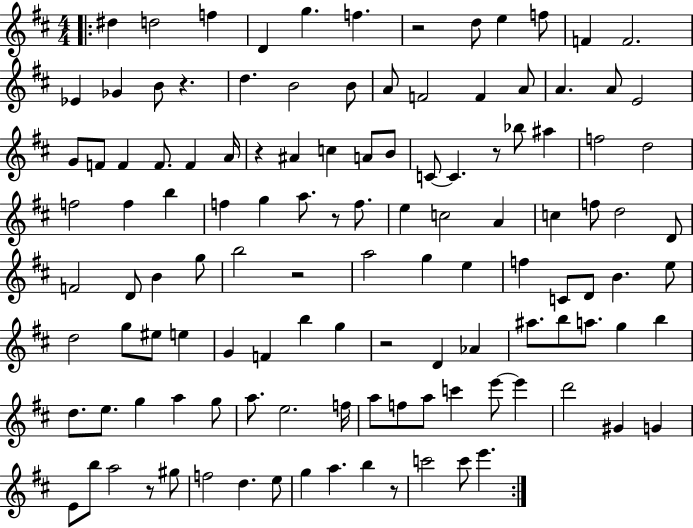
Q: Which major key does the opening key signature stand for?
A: D major